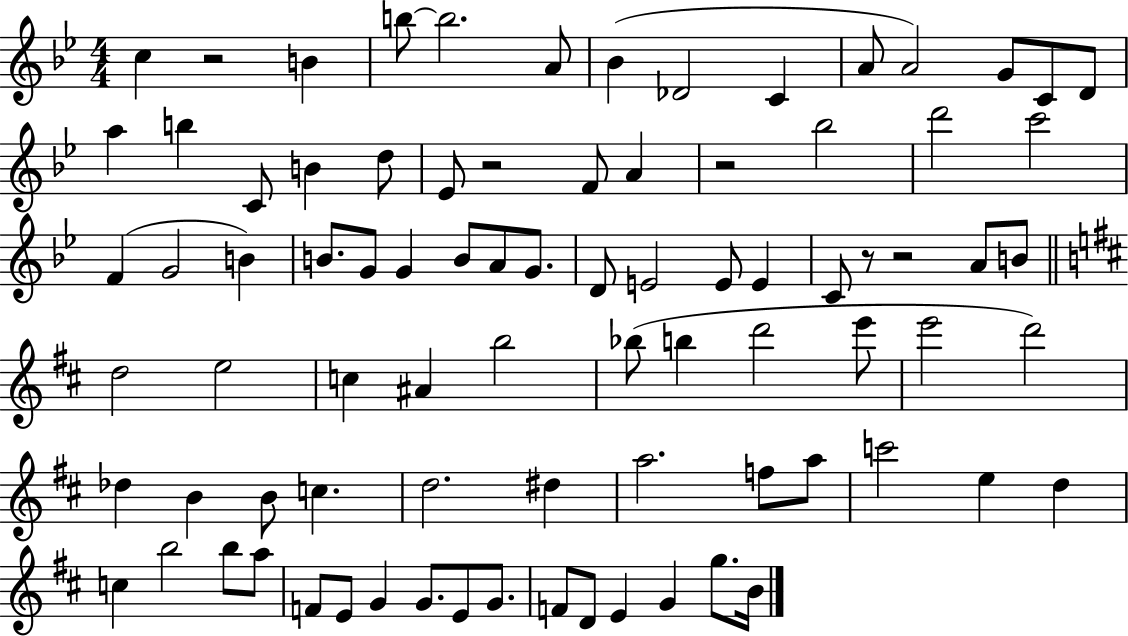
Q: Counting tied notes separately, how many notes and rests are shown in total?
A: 84